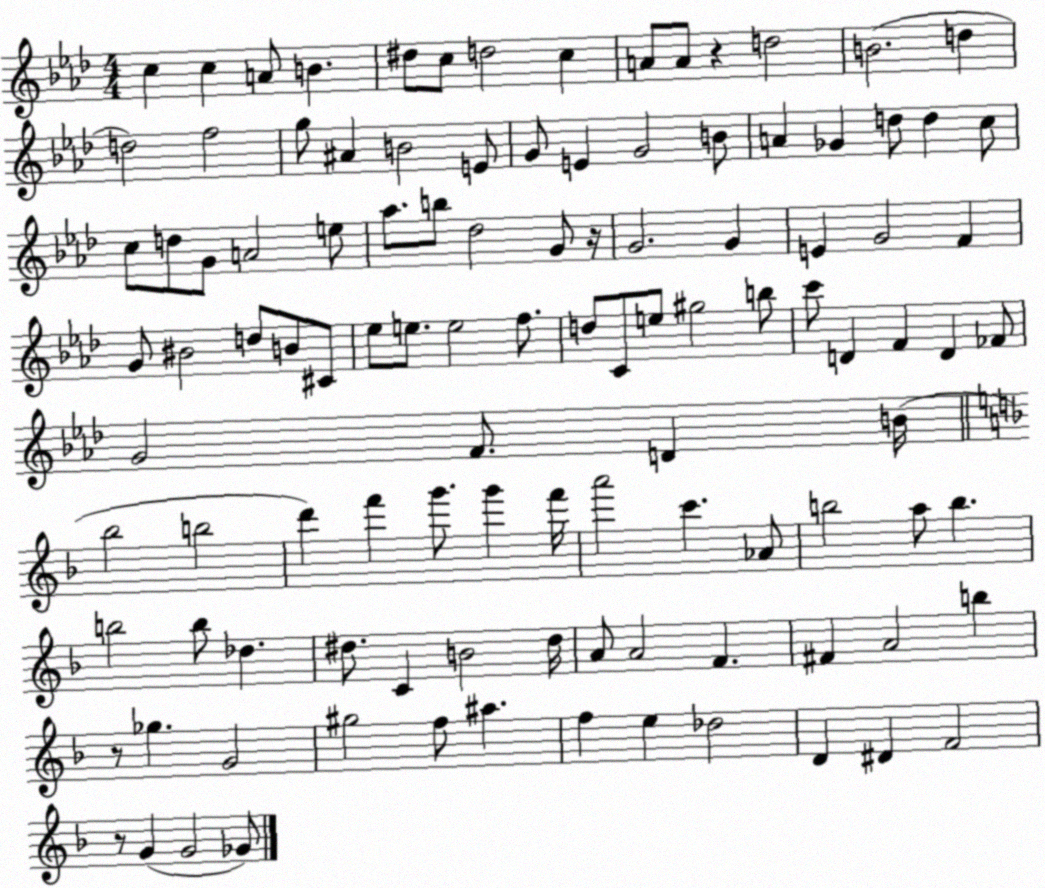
X:1
T:
M:4/4
L:1/8
K:Ab
c2 c2 =A =B3 | ^d c =d4 c2 | =A =A z2 =d4 | (=B6 =d2 |
=d4) f4 | g ^A2 =B4 =E | G =E2 G4 =B | =A2 _G2 =d =d2 c |
c =d G =A4 =e | a3/2 =b d4 G z/2 | G6 G2 | =E2 G4 F2 |
G ^B4 =d =B ^C | e =e3/2 =e4 f3/2 | =d C =e ^g4 =b | c' =D2 F2 =D2 _F |
G4 F3/2 =D2 (=B/2 ||
K:Dm
b4 =b4 | d'2) f'2 g'3/2 g'2 f'/2 | a'4 c'3 _A | =b4 a =b3 |
=b4 =b _d3 | ^d3/2 C2 =B4 ^d/2 | A A4 F3 | ^F2 A4 =b2 |
z _g3 =G4 | ^g4 f ^a3 | f2 e2 _d4 | D2 ^D2 F4 |
z (G2 G4 _G) |]